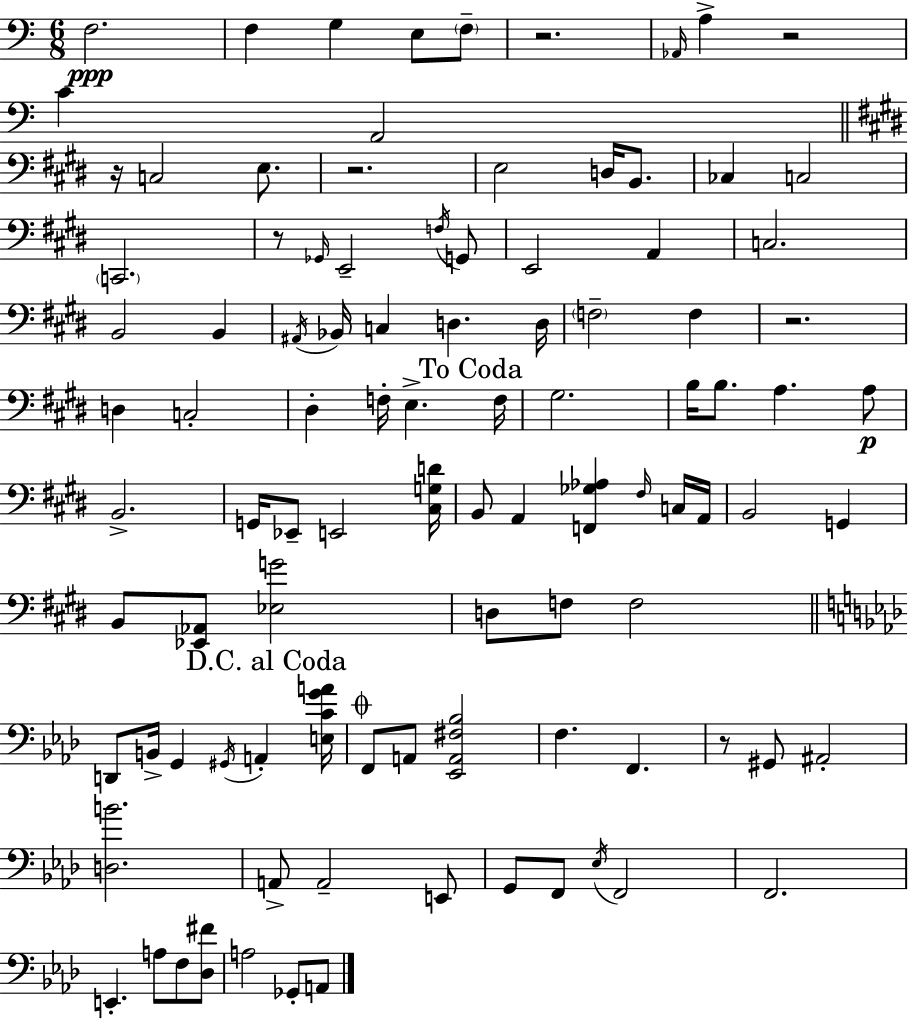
F3/h. F3/q G3/q E3/e F3/e R/h. {Ab2/s} A3/q R/h C4/q A2/h R/s C3/h E3/e. R/h. E3/h D3/s B2/e. Cb3/q C3/h C2/h. R/e {Gb2/s} E2/h {F3/s} G2/e E2/h A2/q C3/h. B2/h B2/q {A#2/s} Bb2/s C3/q D3/q. D3/s F3/h F3/q R/h. D3/q C3/h D#3/q F3/s E3/q. F3/s G#3/h. B3/s B3/e. A3/q. A3/e B2/h. G2/s Eb2/e E2/h [C#3,G3,D4]/s B2/e A2/q [F2,Gb3,Ab3]/q {F#3/s} C3/s A2/s B2/h G2/q B2/e [Eb2,Ab2]/e [Eb3,G4]/h D3/e F3/e F3/h D2/e B2/s G2/q {G#2/s} A2/q [E3,C4,G4,A4]/s F2/e A2/e [Eb2,A2,F#3,Bb3]/h F3/q. F2/q. R/e G#2/e A#2/h [D3,B4]/h. A2/e A2/h E2/e G2/e F2/e {Eb3/s} F2/h F2/h. E2/q. A3/e F3/e [Db3,F#4]/e A3/h Gb2/e A2/e